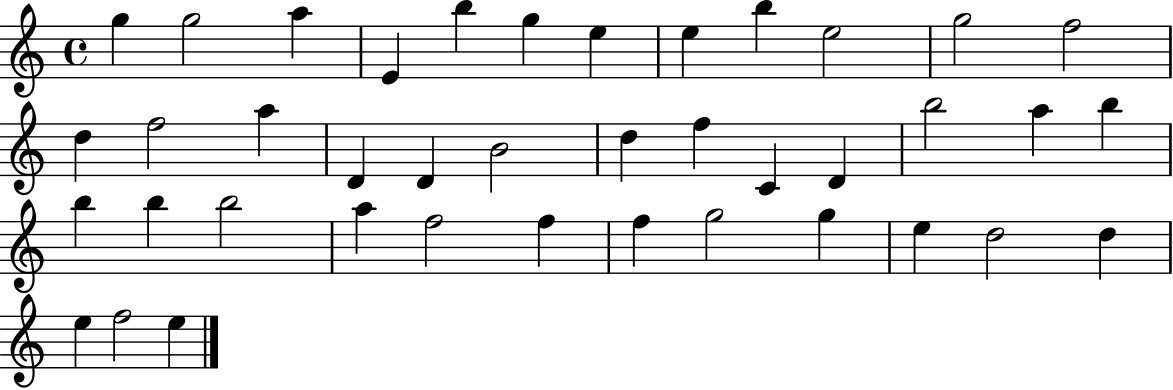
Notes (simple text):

G5/q G5/h A5/q E4/q B5/q G5/q E5/q E5/q B5/q E5/h G5/h F5/h D5/q F5/h A5/q D4/q D4/q B4/h D5/q F5/q C4/q D4/q B5/h A5/q B5/q B5/q B5/q B5/h A5/q F5/h F5/q F5/q G5/h G5/q E5/q D5/h D5/q E5/q F5/h E5/q